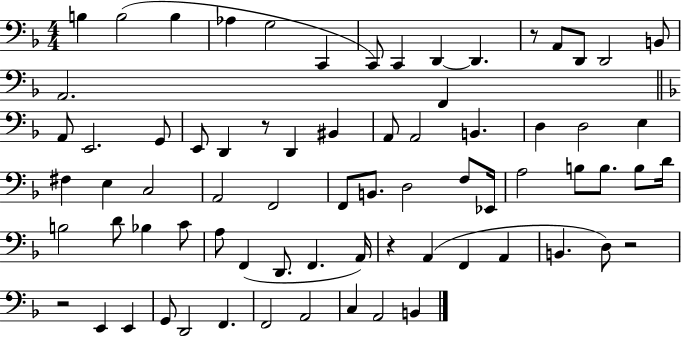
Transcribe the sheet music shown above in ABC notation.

X:1
T:
M:4/4
L:1/8
K:F clef=bass
=B,2 (=B,4 =B,2 | _A,2 G,4 C,,2 | C,,) C,,2 D,,2- D,,3 | z A,, D,, D,,4 =B,, |
A,,6 F,,2 ||
K:Dm clef=bass
A,, E,,6 G,, | E,, D,,2 z D,,2 ^B,,2 | A,, A,,4 =B,,3 | D,2 D,4 E,2 |
^F,2 E,2 C,4 | A,,4 F,,4 | F,, =B,,3/2 D,4 F, _E,,/2 | A,4 =B, =B,3/2 =B, D/2 |
=B,4 D _B,2 C | A, (F,,2 D,,3/2 F,,3 A,,/2) | z2 (A,,2 F,,2 A,,2 | =B,,3 D,) z4 |
z4 E,,2 E,,2 | G,, D,,4 F,,3 | F,,4 A,,4 | C,2 A,,4 =B,,2 |]